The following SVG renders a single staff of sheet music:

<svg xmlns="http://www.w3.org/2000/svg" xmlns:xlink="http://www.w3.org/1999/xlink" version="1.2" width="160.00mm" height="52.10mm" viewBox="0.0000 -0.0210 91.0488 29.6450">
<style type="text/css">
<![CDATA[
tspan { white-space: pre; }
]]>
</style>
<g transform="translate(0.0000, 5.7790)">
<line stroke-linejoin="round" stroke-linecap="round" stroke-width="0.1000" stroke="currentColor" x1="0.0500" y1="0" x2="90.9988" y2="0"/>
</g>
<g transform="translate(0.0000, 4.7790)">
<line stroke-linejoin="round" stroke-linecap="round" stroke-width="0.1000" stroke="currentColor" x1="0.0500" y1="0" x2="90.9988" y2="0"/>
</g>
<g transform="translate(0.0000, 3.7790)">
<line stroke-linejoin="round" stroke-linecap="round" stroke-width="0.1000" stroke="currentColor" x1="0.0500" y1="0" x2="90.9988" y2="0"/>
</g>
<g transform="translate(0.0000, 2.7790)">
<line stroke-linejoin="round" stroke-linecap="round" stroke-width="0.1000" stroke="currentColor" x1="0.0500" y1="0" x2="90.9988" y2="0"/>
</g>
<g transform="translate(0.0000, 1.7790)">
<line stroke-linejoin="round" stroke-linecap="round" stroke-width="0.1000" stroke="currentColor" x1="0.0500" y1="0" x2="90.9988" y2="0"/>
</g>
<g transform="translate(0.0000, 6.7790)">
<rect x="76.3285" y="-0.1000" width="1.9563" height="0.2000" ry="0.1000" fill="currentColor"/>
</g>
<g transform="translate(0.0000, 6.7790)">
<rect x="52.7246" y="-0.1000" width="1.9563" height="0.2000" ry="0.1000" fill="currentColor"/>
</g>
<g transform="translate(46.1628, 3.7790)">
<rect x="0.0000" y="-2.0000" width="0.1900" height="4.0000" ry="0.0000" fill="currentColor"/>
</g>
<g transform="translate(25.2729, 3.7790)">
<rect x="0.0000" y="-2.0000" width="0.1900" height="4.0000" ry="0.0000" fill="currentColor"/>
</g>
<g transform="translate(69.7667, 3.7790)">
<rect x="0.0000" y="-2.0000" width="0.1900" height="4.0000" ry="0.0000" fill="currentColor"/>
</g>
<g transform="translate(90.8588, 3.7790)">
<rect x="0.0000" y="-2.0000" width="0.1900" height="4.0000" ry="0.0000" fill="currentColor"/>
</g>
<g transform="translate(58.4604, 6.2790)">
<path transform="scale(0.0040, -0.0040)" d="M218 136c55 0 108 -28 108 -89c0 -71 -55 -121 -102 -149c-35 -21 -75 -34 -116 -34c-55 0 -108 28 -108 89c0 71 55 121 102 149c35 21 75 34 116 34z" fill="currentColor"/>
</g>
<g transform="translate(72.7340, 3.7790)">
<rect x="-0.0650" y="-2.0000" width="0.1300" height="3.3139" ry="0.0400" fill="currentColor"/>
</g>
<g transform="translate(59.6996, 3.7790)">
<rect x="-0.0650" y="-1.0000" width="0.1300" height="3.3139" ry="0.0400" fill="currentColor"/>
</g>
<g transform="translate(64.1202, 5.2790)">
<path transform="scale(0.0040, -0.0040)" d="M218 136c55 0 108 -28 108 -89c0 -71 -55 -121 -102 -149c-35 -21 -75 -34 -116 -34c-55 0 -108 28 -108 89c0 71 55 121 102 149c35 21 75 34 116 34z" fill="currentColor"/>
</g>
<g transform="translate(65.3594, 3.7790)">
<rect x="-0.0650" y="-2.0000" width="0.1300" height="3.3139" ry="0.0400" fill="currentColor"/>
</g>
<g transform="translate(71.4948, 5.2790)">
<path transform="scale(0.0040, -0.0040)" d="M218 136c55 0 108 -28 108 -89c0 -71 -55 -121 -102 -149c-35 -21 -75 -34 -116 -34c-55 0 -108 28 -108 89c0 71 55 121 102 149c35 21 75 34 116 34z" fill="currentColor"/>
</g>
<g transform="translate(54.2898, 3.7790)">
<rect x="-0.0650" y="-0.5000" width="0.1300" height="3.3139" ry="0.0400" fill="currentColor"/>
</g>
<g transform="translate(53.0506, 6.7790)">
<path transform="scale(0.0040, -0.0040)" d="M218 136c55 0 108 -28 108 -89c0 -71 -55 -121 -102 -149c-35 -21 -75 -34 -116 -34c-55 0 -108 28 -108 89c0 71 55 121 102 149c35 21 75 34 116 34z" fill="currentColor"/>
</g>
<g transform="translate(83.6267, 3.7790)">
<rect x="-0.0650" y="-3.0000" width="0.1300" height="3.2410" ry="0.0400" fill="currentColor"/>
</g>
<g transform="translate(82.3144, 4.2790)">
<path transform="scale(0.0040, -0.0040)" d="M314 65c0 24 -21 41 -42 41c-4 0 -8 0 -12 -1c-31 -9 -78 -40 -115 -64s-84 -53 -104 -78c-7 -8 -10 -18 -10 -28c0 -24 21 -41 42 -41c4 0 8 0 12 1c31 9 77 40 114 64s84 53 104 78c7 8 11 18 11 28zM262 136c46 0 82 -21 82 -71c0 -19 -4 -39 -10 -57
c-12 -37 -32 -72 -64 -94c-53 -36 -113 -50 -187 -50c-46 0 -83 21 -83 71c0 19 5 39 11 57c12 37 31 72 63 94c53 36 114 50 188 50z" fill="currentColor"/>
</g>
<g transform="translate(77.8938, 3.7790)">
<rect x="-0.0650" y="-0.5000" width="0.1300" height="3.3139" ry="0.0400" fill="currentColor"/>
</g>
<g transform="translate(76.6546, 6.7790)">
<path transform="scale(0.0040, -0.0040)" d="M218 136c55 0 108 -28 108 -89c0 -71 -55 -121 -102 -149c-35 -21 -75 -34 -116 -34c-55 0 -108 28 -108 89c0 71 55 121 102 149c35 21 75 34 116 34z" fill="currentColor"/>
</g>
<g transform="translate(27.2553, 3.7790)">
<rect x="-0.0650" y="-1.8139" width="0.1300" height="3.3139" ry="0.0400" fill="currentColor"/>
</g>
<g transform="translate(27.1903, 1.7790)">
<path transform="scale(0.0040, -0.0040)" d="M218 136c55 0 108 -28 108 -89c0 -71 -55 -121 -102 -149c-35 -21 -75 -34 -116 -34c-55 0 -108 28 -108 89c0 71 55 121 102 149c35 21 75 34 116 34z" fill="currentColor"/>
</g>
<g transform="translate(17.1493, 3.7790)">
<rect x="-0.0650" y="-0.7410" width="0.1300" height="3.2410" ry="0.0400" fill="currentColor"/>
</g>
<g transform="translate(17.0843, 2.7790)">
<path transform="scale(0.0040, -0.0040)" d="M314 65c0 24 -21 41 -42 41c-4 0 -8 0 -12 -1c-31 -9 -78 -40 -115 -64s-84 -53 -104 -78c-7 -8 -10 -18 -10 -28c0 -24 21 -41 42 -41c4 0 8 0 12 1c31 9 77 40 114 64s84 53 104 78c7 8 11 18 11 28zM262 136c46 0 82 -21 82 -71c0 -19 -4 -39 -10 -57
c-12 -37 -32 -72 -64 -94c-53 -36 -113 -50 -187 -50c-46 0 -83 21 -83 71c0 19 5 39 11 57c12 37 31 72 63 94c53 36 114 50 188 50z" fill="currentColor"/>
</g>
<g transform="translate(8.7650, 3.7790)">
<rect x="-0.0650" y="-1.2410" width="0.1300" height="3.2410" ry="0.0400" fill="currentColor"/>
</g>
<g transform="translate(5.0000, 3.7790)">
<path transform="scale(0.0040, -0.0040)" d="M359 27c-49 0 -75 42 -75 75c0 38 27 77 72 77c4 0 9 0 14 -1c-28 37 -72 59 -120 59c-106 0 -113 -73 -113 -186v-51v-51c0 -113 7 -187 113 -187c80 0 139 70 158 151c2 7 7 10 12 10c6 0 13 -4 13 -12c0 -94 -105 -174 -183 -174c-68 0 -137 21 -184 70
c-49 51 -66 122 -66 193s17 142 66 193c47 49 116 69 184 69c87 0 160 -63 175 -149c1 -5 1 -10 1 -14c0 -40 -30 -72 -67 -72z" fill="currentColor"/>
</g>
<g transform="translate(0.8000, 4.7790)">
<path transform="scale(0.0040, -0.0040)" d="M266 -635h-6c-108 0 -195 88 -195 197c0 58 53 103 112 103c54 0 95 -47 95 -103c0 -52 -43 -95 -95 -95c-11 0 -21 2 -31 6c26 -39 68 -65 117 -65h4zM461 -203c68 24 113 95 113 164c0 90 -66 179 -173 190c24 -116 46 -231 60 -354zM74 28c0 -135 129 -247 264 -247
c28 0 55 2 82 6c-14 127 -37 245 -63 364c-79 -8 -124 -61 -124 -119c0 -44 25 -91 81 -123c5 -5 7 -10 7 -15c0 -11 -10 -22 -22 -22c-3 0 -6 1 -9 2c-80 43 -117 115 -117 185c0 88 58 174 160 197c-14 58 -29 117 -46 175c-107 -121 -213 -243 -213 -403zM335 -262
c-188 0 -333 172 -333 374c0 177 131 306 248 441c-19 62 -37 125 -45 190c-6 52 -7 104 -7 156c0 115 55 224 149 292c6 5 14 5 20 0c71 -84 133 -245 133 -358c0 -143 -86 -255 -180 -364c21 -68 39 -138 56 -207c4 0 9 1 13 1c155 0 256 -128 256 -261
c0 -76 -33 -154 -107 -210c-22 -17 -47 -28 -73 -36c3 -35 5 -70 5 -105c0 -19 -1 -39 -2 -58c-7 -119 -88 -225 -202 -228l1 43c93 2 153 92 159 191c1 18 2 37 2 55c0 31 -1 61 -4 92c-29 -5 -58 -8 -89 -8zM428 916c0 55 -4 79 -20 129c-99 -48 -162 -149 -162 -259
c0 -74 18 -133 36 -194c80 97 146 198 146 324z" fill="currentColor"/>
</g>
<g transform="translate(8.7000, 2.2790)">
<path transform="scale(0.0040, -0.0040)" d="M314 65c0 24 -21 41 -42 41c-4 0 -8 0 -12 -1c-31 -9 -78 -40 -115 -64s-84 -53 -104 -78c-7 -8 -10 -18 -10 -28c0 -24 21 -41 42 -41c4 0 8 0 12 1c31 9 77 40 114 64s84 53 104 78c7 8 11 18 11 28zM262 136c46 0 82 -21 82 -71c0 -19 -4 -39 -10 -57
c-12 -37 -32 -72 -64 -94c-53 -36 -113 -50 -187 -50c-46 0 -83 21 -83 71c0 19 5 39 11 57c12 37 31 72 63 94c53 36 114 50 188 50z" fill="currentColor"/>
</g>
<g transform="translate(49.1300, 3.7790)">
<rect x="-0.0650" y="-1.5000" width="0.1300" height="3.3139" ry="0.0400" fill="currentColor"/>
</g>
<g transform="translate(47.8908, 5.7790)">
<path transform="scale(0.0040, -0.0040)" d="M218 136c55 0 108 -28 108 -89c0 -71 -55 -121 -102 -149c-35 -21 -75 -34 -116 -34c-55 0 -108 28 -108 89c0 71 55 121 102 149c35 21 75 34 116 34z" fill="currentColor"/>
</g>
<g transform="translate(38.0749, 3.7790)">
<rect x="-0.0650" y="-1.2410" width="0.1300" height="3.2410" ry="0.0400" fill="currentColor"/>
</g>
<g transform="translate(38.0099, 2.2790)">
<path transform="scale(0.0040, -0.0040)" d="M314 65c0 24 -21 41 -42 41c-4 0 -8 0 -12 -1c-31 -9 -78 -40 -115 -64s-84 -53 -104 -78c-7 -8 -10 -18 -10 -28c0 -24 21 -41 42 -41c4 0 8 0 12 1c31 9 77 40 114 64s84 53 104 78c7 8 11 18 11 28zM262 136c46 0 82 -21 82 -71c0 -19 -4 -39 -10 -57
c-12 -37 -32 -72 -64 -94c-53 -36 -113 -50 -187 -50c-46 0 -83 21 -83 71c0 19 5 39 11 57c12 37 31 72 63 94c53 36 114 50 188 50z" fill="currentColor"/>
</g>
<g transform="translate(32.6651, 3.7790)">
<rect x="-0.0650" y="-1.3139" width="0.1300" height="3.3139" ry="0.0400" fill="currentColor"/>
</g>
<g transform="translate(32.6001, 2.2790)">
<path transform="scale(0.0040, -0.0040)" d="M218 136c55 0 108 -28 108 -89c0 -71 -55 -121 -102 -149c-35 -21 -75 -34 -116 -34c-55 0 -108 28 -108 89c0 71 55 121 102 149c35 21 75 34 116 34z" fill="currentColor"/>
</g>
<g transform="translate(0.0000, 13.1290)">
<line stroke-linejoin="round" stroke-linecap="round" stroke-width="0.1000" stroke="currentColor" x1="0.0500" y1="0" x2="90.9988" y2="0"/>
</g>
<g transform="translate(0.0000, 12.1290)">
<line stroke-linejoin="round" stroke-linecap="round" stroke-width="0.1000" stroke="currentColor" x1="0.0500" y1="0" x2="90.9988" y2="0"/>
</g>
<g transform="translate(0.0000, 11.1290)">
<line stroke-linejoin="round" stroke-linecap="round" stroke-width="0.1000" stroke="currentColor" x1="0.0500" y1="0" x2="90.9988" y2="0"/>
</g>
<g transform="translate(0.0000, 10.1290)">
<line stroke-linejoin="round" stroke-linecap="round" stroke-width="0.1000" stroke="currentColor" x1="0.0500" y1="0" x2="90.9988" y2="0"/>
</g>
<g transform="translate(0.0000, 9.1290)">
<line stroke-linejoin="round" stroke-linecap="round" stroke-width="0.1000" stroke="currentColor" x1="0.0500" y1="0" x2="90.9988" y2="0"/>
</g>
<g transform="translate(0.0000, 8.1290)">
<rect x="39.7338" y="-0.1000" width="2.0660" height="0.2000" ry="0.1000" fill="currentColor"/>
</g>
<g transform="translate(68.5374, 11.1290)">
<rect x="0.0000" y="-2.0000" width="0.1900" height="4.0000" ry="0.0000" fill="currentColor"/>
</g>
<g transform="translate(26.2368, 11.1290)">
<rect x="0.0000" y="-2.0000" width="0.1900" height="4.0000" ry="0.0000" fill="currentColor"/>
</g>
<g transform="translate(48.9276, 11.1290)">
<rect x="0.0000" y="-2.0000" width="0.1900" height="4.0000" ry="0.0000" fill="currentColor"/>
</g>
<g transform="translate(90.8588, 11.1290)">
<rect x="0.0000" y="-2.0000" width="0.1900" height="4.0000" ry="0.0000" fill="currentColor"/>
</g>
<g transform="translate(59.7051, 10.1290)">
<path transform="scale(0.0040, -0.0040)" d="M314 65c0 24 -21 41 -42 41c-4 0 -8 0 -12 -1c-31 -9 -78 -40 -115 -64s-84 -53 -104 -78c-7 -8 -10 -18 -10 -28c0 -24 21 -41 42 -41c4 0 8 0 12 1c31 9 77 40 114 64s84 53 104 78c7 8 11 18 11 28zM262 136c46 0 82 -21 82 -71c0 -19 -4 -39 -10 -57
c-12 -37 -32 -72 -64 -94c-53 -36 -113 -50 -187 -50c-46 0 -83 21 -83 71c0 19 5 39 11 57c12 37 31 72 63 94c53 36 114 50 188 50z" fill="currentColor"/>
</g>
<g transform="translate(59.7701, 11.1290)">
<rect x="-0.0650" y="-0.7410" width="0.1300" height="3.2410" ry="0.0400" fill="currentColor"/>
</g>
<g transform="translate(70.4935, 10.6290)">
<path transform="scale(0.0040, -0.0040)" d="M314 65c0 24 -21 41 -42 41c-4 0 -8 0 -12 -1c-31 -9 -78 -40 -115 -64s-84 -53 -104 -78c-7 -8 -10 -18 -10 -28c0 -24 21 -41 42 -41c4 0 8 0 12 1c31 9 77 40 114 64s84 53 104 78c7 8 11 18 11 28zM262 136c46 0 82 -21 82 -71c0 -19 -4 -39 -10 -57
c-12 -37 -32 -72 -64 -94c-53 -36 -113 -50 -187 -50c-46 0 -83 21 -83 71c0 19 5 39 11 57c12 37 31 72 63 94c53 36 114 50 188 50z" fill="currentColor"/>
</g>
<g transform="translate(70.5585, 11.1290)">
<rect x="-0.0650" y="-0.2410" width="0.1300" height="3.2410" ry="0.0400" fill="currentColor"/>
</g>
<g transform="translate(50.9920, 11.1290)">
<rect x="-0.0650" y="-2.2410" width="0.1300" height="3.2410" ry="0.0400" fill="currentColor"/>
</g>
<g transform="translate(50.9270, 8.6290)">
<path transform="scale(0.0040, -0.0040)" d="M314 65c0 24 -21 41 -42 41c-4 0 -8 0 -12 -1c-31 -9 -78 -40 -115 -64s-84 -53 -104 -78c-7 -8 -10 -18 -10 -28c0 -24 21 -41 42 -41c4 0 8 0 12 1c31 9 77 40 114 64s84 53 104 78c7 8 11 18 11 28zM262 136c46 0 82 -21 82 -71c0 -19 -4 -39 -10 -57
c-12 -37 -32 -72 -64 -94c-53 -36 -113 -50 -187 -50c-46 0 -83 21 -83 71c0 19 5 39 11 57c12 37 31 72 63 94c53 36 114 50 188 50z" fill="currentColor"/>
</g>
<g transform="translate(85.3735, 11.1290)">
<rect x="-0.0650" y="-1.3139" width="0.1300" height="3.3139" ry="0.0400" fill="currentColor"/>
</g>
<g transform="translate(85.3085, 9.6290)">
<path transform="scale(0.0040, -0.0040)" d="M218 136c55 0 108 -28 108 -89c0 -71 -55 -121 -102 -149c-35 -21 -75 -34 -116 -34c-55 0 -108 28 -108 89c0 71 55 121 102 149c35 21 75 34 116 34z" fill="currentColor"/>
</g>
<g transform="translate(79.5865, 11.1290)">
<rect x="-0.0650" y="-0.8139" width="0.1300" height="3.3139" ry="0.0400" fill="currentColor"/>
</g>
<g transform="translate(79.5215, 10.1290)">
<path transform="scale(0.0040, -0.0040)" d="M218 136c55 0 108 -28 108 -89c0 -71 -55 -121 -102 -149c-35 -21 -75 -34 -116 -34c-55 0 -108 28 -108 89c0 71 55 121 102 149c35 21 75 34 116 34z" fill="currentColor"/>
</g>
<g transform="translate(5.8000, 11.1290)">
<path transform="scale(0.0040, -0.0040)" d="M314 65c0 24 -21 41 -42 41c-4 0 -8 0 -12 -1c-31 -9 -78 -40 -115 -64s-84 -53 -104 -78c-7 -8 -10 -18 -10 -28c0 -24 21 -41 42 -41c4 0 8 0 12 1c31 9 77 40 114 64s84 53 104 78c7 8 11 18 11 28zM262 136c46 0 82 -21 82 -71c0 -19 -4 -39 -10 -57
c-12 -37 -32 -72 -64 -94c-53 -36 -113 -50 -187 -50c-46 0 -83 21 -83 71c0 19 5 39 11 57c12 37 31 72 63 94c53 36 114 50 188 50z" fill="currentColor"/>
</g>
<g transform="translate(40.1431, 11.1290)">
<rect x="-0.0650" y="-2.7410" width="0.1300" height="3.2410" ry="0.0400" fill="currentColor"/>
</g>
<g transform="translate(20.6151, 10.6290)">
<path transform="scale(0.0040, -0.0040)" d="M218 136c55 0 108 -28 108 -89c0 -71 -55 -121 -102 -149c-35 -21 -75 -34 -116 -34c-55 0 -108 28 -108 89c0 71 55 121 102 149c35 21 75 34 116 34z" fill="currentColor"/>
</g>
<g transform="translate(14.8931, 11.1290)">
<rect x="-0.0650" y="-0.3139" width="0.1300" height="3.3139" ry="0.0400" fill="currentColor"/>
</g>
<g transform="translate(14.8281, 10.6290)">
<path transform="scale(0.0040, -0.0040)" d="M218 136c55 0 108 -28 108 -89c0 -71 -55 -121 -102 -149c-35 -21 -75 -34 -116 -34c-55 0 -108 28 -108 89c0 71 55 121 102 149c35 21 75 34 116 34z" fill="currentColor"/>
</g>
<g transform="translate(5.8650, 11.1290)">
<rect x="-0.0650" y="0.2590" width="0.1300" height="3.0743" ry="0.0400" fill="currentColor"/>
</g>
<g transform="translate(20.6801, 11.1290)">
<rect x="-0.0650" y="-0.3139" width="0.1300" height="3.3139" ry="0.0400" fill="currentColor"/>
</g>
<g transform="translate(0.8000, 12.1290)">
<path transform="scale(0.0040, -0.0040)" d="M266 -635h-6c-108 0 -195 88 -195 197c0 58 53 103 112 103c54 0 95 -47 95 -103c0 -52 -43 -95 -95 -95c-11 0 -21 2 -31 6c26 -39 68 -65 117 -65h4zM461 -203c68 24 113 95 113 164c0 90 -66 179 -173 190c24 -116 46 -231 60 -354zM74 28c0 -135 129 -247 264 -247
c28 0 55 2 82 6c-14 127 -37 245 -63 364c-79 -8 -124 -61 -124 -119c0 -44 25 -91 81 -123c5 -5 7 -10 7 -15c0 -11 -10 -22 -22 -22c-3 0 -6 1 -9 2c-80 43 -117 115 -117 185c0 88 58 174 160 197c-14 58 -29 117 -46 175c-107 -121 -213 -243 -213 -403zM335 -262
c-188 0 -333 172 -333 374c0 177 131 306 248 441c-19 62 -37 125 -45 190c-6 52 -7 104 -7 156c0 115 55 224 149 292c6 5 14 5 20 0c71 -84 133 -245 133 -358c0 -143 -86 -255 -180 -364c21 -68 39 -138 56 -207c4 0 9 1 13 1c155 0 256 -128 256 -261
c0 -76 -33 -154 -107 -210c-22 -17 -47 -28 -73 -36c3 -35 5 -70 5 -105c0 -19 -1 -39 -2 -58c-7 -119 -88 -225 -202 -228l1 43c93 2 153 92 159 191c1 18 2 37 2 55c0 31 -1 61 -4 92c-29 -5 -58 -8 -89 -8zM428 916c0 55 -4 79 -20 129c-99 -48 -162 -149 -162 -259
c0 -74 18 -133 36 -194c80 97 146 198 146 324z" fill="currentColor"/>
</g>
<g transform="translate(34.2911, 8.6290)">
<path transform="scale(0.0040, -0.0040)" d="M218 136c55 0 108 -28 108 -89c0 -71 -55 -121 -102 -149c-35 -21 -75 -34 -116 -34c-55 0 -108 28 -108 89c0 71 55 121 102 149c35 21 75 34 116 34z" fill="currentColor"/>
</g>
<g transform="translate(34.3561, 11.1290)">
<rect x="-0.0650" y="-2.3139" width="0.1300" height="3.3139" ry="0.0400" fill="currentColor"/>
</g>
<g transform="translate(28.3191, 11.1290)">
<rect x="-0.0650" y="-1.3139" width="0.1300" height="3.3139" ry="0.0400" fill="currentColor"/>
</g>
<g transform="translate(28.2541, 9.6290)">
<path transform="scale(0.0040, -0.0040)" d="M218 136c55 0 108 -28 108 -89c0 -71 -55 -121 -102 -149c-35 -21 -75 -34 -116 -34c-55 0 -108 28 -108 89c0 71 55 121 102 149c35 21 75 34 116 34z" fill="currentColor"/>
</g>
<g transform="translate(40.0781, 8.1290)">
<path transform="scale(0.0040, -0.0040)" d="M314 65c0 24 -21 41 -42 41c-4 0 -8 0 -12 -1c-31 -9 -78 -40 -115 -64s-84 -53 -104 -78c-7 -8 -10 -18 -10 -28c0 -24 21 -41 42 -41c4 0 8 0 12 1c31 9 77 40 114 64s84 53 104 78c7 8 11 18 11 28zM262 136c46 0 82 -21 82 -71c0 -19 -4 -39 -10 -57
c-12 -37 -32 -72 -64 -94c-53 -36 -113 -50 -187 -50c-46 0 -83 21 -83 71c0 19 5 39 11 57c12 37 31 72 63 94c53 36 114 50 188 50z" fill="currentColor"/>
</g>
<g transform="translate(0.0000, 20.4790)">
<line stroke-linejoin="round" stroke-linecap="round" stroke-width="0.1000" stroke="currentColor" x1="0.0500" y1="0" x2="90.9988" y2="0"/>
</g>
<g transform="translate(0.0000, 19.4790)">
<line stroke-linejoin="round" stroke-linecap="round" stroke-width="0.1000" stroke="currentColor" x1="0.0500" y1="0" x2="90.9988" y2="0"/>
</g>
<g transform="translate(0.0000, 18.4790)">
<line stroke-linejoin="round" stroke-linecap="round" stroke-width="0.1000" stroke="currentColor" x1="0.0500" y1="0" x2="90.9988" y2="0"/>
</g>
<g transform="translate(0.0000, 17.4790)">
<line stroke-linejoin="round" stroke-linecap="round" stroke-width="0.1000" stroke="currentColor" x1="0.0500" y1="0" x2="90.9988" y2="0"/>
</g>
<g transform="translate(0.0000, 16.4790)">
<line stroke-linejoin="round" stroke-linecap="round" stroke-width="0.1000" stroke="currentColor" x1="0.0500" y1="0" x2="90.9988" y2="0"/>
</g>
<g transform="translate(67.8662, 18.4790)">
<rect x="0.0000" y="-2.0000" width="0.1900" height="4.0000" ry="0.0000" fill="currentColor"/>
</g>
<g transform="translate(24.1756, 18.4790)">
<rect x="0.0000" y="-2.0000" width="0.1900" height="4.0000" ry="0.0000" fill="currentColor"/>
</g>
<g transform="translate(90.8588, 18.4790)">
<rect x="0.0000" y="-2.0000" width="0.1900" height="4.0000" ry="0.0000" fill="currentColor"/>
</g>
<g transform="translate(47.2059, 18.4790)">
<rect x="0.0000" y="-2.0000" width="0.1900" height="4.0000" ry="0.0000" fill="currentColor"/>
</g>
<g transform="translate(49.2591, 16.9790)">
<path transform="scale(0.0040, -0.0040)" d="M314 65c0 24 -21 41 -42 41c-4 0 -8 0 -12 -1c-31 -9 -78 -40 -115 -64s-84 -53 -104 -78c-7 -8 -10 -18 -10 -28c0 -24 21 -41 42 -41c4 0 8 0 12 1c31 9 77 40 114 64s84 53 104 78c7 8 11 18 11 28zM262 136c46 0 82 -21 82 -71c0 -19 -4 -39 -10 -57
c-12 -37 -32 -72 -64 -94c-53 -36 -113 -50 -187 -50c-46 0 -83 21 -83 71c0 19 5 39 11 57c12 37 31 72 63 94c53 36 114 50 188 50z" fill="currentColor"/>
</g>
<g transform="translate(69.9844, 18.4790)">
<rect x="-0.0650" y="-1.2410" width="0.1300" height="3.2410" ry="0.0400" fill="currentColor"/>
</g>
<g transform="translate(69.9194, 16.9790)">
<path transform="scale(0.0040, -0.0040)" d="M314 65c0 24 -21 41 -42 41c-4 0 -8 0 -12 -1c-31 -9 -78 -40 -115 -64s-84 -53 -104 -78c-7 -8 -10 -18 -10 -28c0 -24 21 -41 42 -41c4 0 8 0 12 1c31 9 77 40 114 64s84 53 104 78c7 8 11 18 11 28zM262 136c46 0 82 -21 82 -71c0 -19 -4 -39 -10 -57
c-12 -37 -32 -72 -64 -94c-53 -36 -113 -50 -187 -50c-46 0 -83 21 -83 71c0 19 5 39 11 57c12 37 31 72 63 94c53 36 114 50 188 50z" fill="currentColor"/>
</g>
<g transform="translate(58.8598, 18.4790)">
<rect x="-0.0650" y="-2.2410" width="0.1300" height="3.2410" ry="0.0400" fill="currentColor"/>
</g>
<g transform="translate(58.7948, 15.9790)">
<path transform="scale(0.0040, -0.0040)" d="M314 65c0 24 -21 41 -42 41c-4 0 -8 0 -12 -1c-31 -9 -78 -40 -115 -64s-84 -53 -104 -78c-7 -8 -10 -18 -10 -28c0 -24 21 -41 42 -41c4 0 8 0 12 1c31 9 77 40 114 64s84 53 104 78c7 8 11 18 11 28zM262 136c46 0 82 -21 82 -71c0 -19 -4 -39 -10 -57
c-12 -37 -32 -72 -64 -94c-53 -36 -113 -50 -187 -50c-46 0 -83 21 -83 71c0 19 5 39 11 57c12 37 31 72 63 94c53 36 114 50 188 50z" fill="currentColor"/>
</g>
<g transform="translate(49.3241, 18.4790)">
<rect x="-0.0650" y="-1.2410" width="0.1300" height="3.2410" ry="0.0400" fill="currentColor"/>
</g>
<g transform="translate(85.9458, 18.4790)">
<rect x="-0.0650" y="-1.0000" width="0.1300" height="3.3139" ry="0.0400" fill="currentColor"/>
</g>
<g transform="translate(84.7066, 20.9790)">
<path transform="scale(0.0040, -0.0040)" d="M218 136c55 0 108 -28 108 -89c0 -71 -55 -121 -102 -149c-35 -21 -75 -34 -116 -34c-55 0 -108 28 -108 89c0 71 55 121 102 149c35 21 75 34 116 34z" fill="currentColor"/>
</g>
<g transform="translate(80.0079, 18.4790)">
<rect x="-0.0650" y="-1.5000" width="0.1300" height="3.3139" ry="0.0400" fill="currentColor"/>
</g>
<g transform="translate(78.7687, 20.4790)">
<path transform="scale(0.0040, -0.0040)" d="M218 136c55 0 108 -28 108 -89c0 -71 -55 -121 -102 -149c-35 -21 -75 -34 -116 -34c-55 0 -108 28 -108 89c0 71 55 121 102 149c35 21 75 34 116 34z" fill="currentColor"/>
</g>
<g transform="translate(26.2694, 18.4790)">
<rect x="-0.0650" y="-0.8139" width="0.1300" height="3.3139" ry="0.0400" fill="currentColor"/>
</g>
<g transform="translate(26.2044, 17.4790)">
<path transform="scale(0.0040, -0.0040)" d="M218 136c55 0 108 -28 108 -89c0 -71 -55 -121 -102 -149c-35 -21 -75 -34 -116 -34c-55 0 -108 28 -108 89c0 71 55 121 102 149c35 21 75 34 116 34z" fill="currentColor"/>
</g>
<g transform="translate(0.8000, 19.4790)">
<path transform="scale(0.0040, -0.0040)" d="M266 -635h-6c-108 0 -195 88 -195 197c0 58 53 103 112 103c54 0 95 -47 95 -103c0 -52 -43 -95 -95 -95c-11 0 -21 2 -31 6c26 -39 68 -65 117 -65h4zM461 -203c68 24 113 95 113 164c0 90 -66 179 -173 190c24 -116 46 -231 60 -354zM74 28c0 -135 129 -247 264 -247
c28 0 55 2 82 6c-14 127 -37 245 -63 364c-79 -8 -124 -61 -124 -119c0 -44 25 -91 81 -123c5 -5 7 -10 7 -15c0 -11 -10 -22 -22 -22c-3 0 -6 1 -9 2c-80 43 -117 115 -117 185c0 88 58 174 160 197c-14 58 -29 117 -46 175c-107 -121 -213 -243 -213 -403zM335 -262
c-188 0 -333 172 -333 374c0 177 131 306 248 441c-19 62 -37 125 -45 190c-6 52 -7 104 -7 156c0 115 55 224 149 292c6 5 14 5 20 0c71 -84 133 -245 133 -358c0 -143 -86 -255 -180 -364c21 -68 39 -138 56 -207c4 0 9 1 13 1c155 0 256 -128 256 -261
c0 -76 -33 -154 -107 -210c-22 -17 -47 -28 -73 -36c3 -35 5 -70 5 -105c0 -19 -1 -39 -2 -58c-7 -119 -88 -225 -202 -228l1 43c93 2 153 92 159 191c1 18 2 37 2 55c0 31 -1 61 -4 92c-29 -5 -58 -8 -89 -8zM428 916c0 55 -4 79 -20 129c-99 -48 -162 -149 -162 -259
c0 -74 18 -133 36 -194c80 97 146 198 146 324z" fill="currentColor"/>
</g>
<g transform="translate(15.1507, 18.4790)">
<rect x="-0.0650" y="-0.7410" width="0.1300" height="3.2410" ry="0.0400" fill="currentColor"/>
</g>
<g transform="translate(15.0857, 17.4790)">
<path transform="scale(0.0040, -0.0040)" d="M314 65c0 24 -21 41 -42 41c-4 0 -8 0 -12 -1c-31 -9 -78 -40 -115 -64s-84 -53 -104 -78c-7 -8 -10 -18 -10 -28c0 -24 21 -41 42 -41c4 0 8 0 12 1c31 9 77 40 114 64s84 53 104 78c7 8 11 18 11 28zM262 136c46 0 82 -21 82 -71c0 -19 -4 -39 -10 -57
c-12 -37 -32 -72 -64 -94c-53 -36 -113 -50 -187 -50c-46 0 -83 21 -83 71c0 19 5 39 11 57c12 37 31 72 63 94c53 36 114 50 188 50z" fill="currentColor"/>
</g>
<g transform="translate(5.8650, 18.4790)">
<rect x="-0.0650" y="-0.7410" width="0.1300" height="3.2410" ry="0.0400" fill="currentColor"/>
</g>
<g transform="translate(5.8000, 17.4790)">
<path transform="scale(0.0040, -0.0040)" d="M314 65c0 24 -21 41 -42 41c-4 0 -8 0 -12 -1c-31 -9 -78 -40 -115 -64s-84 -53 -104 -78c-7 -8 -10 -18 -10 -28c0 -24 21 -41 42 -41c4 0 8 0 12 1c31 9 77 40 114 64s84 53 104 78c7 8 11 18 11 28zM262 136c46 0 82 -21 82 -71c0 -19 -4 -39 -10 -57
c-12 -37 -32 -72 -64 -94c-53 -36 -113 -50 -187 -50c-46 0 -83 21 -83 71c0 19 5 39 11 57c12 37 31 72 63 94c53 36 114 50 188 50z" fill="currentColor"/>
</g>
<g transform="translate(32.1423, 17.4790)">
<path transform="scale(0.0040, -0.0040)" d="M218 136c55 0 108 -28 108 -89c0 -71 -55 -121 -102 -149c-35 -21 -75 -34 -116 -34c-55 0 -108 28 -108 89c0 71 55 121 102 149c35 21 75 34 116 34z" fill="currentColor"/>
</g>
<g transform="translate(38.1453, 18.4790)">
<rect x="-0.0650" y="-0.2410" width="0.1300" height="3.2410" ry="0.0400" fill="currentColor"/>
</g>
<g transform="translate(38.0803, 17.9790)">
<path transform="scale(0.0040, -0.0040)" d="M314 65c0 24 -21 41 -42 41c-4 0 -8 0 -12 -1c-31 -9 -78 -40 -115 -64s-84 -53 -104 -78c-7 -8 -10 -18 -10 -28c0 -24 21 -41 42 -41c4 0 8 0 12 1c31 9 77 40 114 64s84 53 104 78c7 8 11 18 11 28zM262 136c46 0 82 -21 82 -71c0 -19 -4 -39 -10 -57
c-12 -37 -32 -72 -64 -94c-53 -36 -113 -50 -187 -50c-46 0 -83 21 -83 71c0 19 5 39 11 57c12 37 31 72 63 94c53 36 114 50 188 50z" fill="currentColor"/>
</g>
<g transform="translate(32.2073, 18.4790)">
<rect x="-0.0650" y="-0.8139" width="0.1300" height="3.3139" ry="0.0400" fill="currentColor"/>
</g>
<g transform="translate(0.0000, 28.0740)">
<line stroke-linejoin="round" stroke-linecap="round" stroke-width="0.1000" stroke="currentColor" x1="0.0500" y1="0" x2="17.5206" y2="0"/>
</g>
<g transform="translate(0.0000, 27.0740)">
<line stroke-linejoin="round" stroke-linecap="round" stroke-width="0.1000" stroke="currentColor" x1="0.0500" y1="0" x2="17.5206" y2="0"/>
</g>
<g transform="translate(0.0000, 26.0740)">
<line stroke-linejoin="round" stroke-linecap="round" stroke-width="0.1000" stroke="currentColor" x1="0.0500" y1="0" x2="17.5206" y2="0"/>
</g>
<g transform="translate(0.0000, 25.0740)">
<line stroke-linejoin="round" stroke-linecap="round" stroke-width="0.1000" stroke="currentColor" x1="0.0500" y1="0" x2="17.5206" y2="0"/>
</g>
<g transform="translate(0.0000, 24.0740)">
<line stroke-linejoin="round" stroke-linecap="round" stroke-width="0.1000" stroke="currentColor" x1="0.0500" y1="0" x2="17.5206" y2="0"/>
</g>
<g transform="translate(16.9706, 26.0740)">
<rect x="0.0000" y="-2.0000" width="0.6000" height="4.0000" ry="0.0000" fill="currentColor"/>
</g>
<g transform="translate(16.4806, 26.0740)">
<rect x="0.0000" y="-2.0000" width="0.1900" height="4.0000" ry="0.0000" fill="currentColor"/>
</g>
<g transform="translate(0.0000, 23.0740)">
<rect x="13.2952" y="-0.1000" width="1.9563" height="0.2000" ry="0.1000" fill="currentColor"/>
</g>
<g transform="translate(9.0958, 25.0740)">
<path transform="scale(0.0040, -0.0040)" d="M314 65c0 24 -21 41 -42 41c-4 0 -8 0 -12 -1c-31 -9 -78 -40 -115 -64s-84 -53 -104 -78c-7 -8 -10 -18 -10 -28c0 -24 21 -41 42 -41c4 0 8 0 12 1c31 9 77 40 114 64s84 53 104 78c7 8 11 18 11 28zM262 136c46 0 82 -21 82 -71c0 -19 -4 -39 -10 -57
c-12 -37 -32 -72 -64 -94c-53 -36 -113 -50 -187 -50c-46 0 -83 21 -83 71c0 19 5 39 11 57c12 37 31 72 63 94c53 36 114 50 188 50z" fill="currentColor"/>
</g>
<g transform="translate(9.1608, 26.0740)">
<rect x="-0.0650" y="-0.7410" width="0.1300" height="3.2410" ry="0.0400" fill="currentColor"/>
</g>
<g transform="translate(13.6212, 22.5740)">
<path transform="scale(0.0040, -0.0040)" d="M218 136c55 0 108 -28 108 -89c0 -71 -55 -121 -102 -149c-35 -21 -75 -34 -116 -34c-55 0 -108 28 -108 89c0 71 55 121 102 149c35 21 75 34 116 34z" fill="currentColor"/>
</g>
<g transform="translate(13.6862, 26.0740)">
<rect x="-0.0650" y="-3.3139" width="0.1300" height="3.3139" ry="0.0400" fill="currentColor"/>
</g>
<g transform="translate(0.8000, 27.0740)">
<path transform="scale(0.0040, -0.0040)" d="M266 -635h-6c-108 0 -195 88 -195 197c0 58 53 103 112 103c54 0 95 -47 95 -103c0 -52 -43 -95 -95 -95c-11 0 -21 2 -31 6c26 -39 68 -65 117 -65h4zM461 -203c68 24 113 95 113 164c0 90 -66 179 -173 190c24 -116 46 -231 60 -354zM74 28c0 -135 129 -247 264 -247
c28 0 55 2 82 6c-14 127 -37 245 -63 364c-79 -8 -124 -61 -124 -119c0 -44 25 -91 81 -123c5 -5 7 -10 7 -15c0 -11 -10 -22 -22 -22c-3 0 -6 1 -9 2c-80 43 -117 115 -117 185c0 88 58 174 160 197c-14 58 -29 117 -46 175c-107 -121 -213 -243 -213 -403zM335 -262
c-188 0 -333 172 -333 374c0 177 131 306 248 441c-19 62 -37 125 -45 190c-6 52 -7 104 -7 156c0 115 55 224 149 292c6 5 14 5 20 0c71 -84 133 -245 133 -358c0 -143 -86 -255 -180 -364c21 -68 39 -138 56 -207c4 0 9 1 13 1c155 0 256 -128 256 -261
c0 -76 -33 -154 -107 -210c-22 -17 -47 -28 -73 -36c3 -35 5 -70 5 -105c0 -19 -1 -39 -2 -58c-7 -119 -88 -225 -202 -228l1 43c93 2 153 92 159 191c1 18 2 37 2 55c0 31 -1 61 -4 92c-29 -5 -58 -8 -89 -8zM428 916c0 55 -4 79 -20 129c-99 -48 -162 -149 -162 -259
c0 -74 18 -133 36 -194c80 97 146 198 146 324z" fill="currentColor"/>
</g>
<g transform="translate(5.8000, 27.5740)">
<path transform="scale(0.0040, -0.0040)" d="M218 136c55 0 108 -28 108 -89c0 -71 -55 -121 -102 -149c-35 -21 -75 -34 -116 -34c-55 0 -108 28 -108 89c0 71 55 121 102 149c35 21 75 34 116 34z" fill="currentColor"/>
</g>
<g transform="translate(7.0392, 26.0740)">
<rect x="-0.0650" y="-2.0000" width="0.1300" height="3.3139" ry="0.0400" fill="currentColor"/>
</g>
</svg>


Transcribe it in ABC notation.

X:1
T:
M:C
L:1/8
K:C
e4 d4 | f2 e2 e4 | E2 C2 D2 F2 | F2 C2 A4 |
B4 c2 c2 | e2 g2 a4 | g4 d4 | c4 d2 e2 |
d4 d4 | d2 d2 c4 | e4 g4 | e4 E2 D2 |
F2 d4 b2 |]